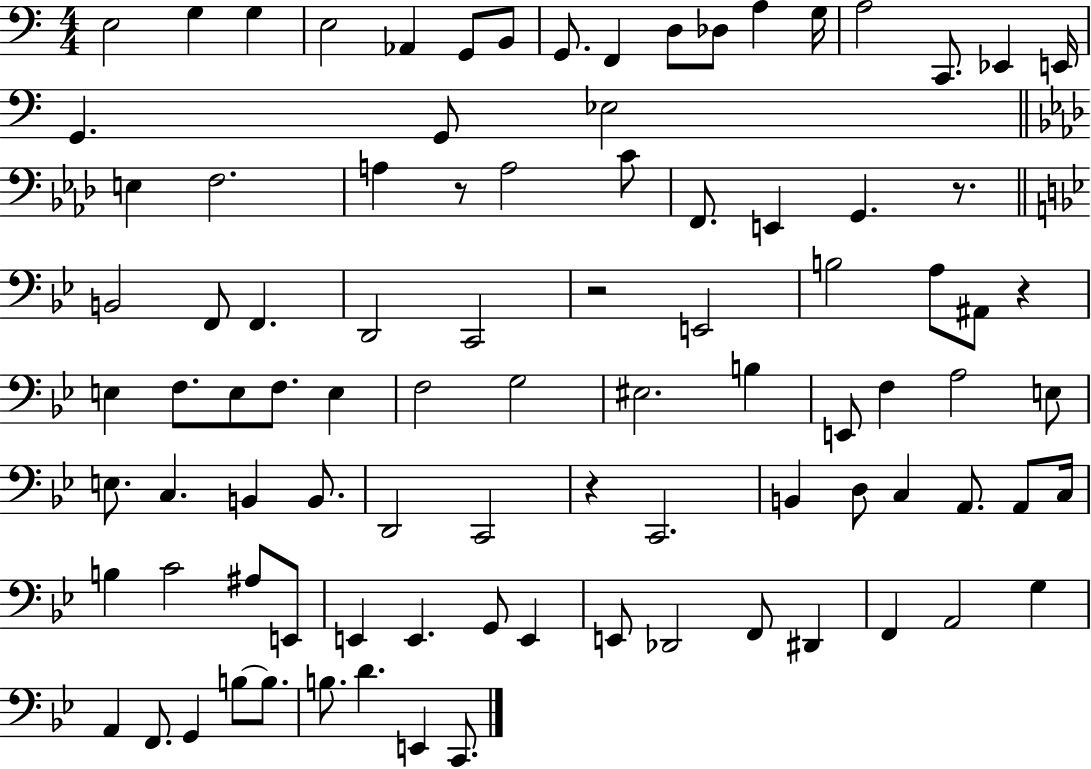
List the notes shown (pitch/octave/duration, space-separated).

E3/h G3/q G3/q E3/h Ab2/q G2/e B2/e G2/e. F2/q D3/e Db3/e A3/q G3/s A3/h C2/e. Eb2/q E2/s G2/q. G2/e Eb3/h E3/q F3/h. A3/q R/e A3/h C4/e F2/e. E2/q G2/q. R/e. B2/h F2/e F2/q. D2/h C2/h R/h E2/h B3/h A3/e A#2/e R/q E3/q F3/e. E3/e F3/e. E3/q F3/h G3/h E#3/h. B3/q E2/e F3/q A3/h E3/e E3/e. C3/q. B2/q B2/e. D2/h C2/h R/q C2/h. B2/q D3/e C3/q A2/e. A2/e C3/s B3/q C4/h A#3/e E2/e E2/q E2/q. G2/e E2/q E2/e Db2/h F2/e D#2/q F2/q A2/h G3/q A2/q F2/e. G2/q B3/e B3/e. B3/e. D4/q. E2/q C2/e.